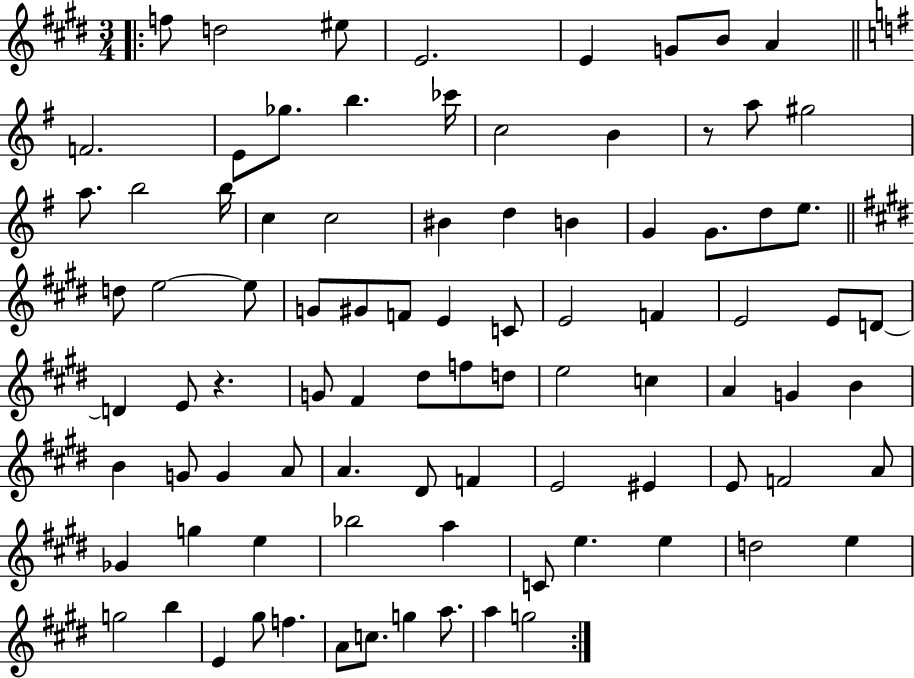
F5/e D5/h E#5/e E4/h. E4/q G4/e B4/e A4/q F4/h. E4/e Gb5/e. B5/q. Cb6/s C5/h B4/q R/e A5/e G#5/h A5/e. B5/h B5/s C5/q C5/h B#4/q D5/q B4/q G4/q G4/e. D5/e E5/e. D5/e E5/h E5/e G4/e G#4/e F4/e E4/q C4/e E4/h F4/q E4/h E4/e D4/e D4/q E4/e R/q. G4/e F#4/q D#5/e F5/e D5/e E5/h C5/q A4/q G4/q B4/q B4/q G4/e G4/q A4/e A4/q. D#4/e F4/q E4/h E#4/q E4/e F4/h A4/e Gb4/q G5/q E5/q Bb5/h A5/q C4/e E5/q. E5/q D5/h E5/q G5/h B5/q E4/q G#5/e F5/q. A4/e C5/e. G5/q A5/e. A5/q G5/h